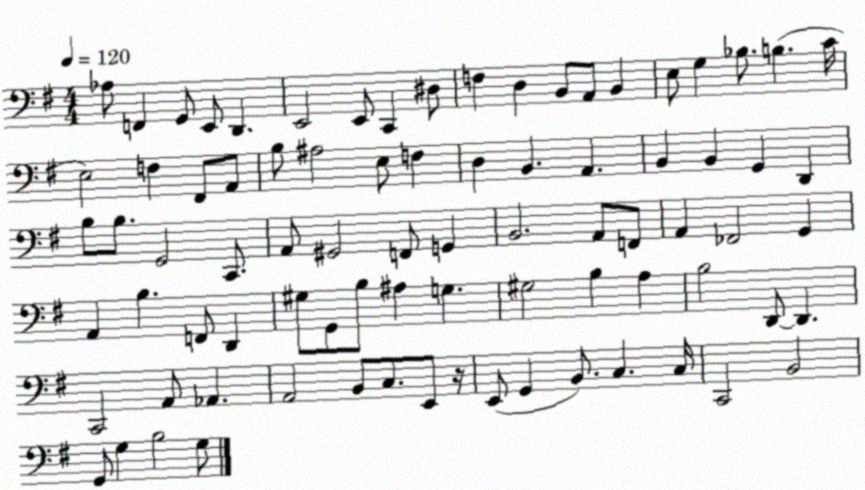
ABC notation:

X:1
T:
M:4/4
L:1/8
Q:1/4=120
K:G clef=bass
_A, =F,,2 G,, E,, D,,3 | E,,4 E,, C,,2 ^D, | =F,2 D,2 B,, A,, B,,2 | E, G,2 _B,3/2 (=B,3 C/2 |
E,4) =F,2 ^F,, A,, | B, ^A,4 E, =F,2 | D,2 B,,3 A,,3 | B,,2 B,,2 G,,2 D,,2 |
B, B,3/2 G,,4 C,,3/2 | A,, ^G,,4 =F,, =G,,2 | B,,6 A,, =F,, | A,,2 _F,,4 G,,2 |
A,,2 B,3 =F,, D,,2 | ^G, =G,, B, ^A,2 =G,3 | ^G,4 B,2 A,2 | B,4 D,,- D,,3 |
C,,4 A,, _A,,3 | A,,4 B,, C,3/2 E,, z/2 | (E,, G,,2 B,,3/2) C,3 C,/2 | C,,4 B,,4 |
G,, G,2 B,4 G, |]